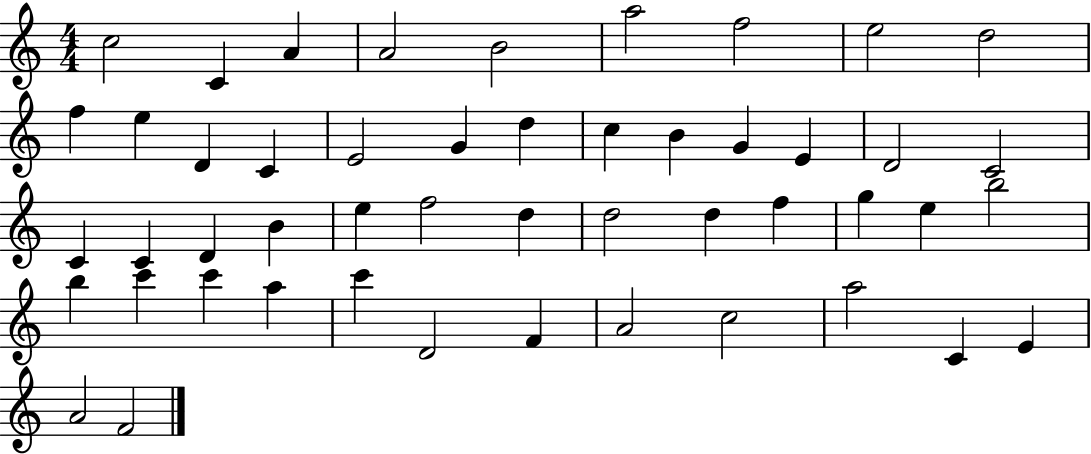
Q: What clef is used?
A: treble